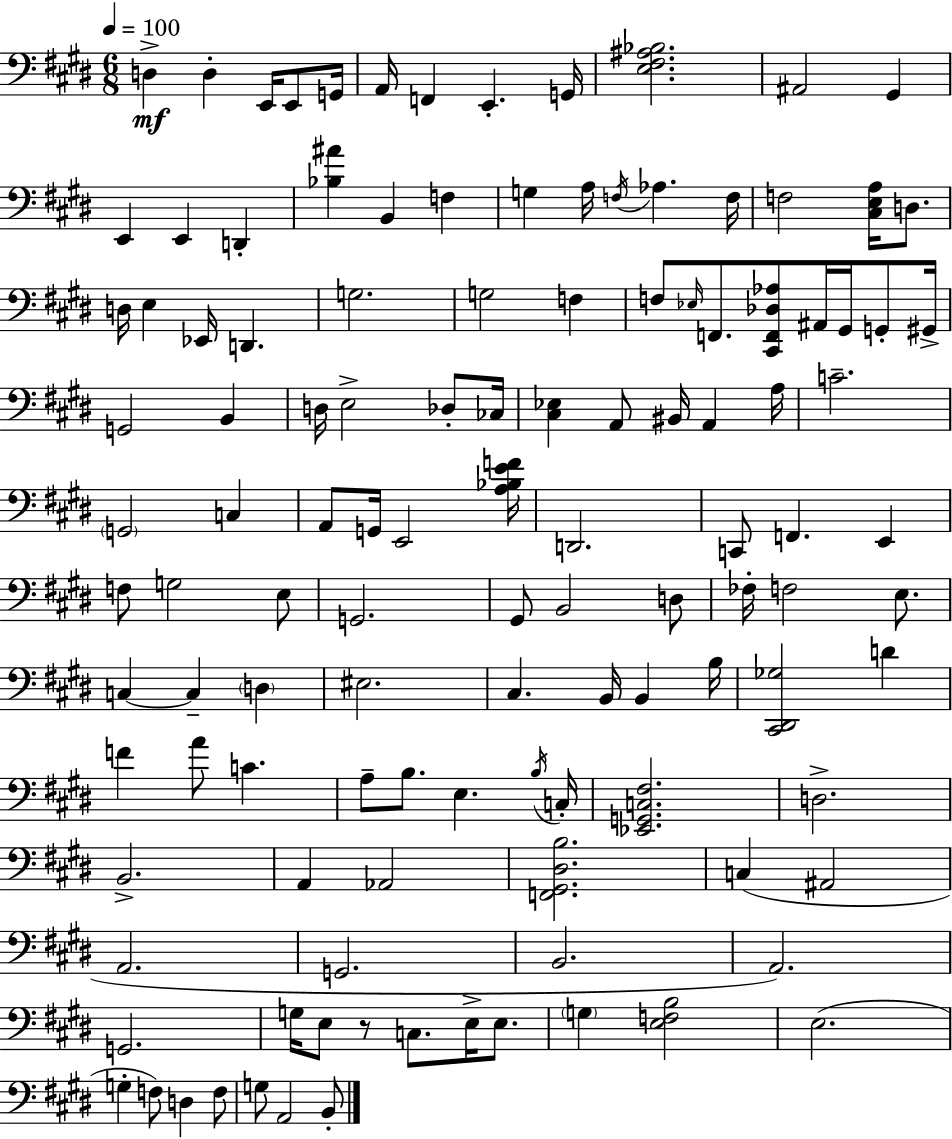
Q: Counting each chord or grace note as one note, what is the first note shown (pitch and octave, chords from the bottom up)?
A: D3